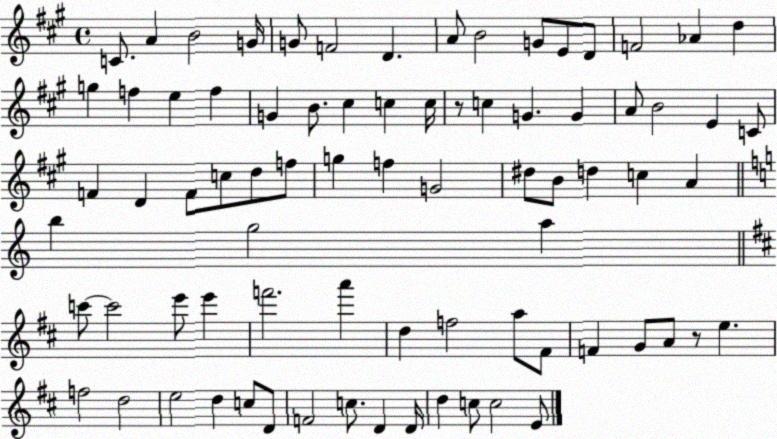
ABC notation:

X:1
T:
M:C
L:1/8
K:A
=C3/2 A2 B4 =G/2 | =G =F4 D3 | A B4 =G E D | =F4 _A2 d2 |
=g2 =f2 e2 =f2 | =G2 B3/2 c2 =c2 =c/2 | z =c2 =G3 =G2 | A B4 E2 =C |
=F2 D2 =F =c d =f | =g2 =f2 =G4 | ^d B =d2 =c2 A2 ||
K:C
b2 g4 a2 ||
K:Bm
=c'- =c'4 e' e'2 | =f'6 a'2 | d2 =f4 a ^F | =F2 G A z e3 |
=f4 d4 | e4 d2 =c D | =F4 =c3/2 D2 D/2 | d2 =c =c4 E |]